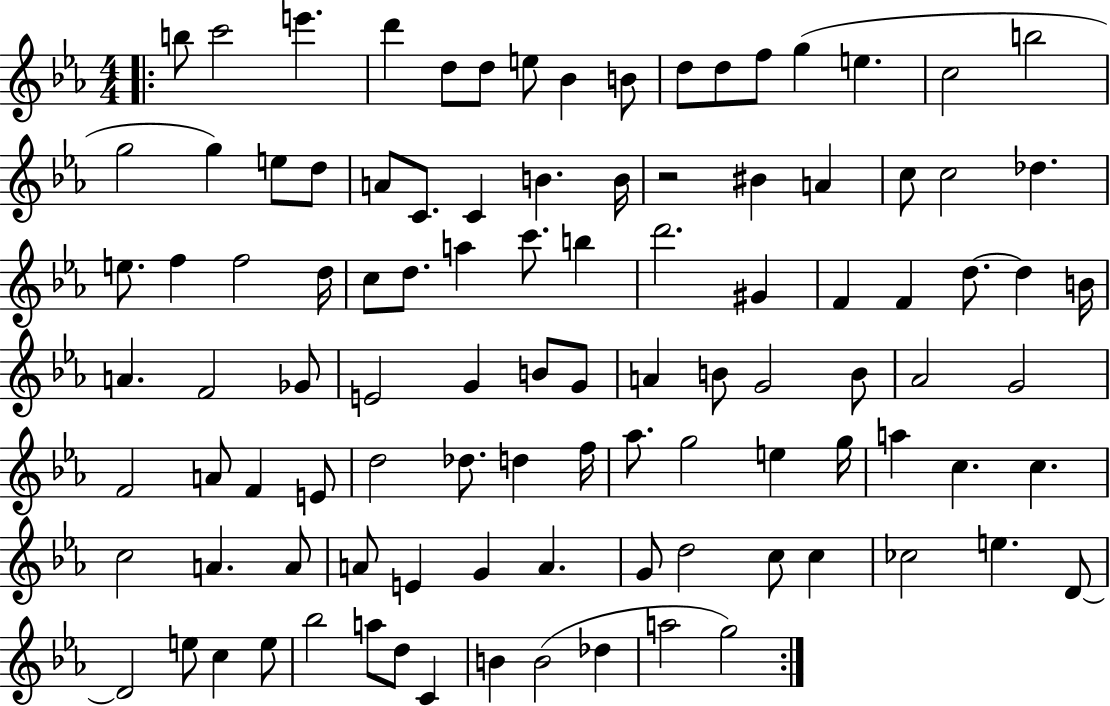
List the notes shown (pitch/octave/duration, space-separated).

B5/e C6/h E6/q. D6/q D5/e D5/e E5/e Bb4/q B4/e D5/e D5/e F5/e G5/q E5/q. C5/h B5/h G5/h G5/q E5/e D5/e A4/e C4/e. C4/q B4/q. B4/s R/h B#4/q A4/q C5/e C5/h Db5/q. E5/e. F5/q F5/h D5/s C5/e D5/e. A5/q C6/e. B5/q D6/h. G#4/q F4/q F4/q D5/e. D5/q B4/s A4/q. F4/h Gb4/e E4/h G4/q B4/e G4/e A4/q B4/e G4/h B4/e Ab4/h G4/h F4/h A4/e F4/q E4/e D5/h Db5/e. D5/q F5/s Ab5/e. G5/h E5/q G5/s A5/q C5/q. C5/q. C5/h A4/q. A4/e A4/e E4/q G4/q A4/q. G4/e D5/h C5/e C5/q Cb5/h E5/q. D4/e D4/h E5/e C5/q E5/e Bb5/h A5/e D5/e C4/q B4/q B4/h Db5/q A5/h G5/h